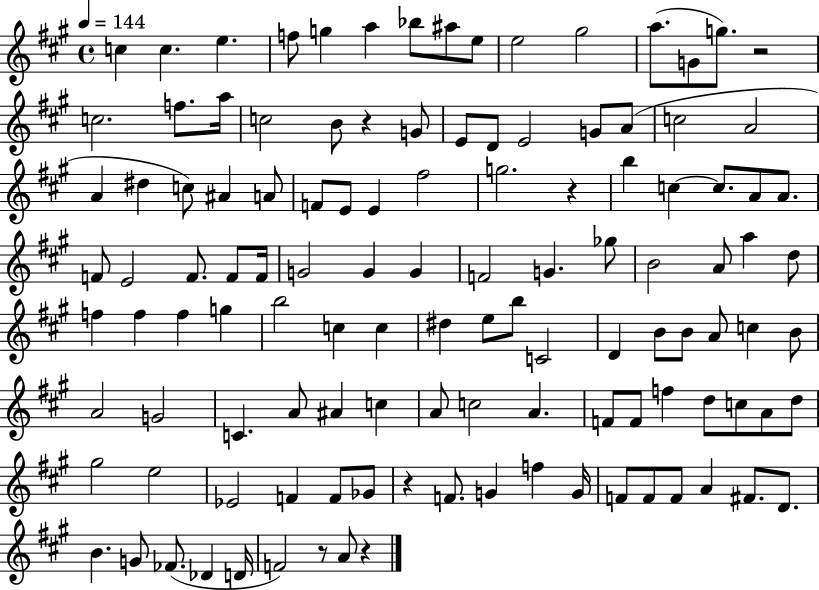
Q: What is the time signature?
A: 4/4